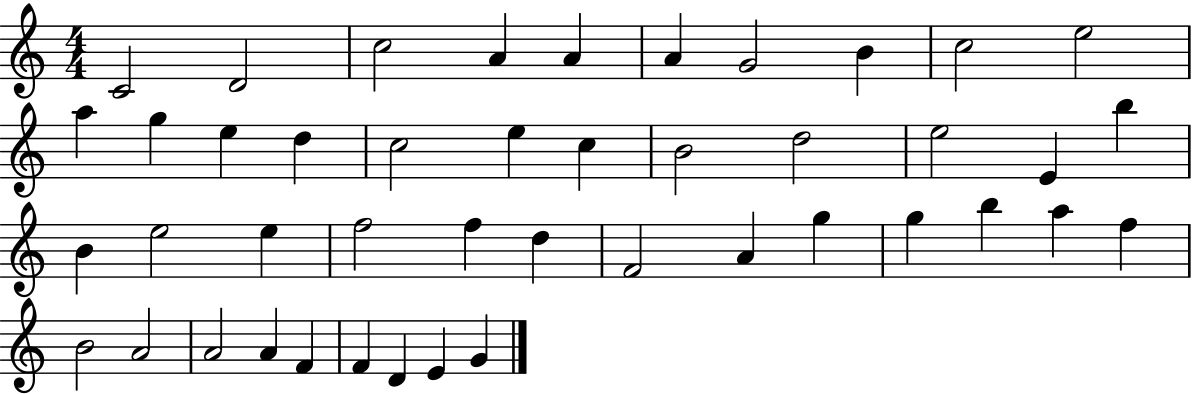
{
  \clef treble
  \numericTimeSignature
  \time 4/4
  \key c \major
  c'2 d'2 | c''2 a'4 a'4 | a'4 g'2 b'4 | c''2 e''2 | \break a''4 g''4 e''4 d''4 | c''2 e''4 c''4 | b'2 d''2 | e''2 e'4 b''4 | \break b'4 e''2 e''4 | f''2 f''4 d''4 | f'2 a'4 g''4 | g''4 b''4 a''4 f''4 | \break b'2 a'2 | a'2 a'4 f'4 | f'4 d'4 e'4 g'4 | \bar "|."
}